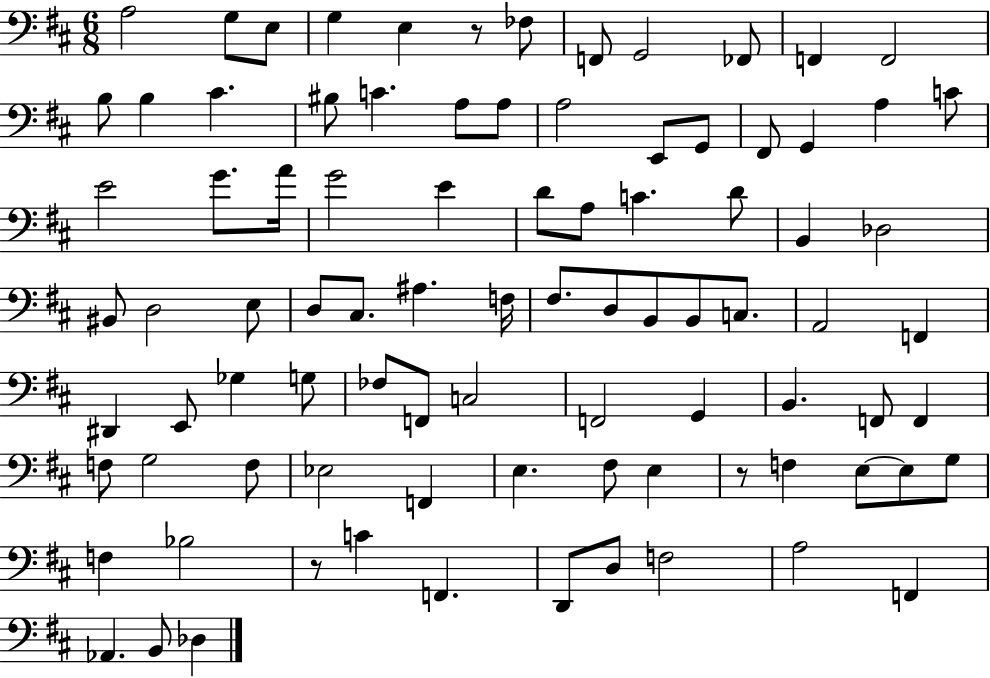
A3/h G3/e E3/e G3/q E3/q R/e Fb3/e F2/e G2/h Fb2/e F2/q F2/h B3/e B3/q C#4/q. B#3/e C4/q. A3/e A3/e A3/h E2/e G2/e F#2/e G2/q A3/q C4/e E4/h G4/e. A4/s G4/h E4/q D4/e A3/e C4/q. D4/e B2/q Db3/h B#2/e D3/h E3/e D3/e C#3/e. A#3/q. F3/s F#3/e. D3/e B2/e B2/e C3/e. A2/h F2/q D#2/q E2/e Gb3/q G3/e Fb3/e F2/e C3/h F2/h G2/q B2/q. F2/e F2/q F3/e G3/h F3/e Eb3/h F2/q E3/q. F#3/e E3/q R/e F3/q E3/e E3/e G3/e F3/q Bb3/h R/e C4/q F2/q. D2/e D3/e F3/h A3/h F2/q Ab2/q. B2/e Db3/q